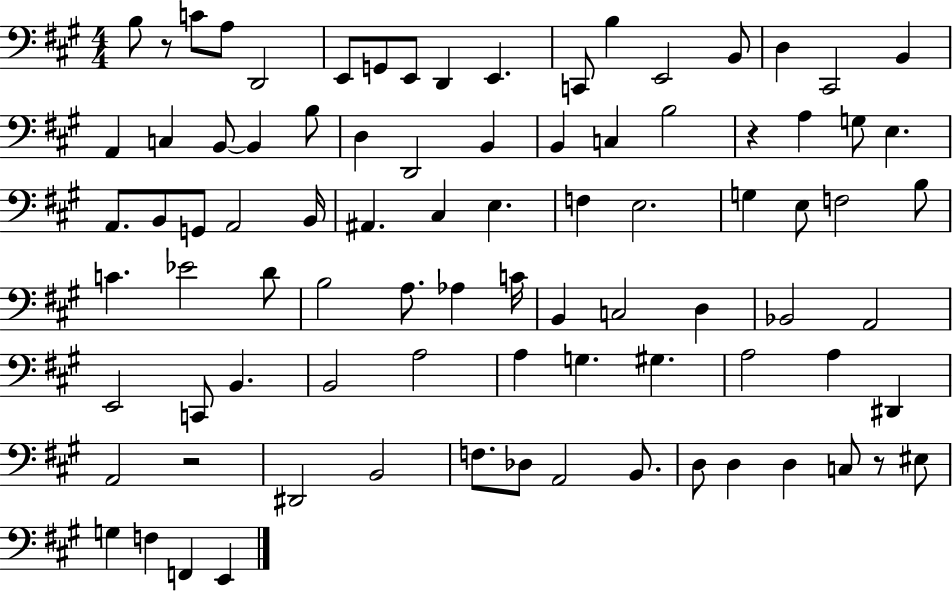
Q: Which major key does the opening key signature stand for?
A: A major